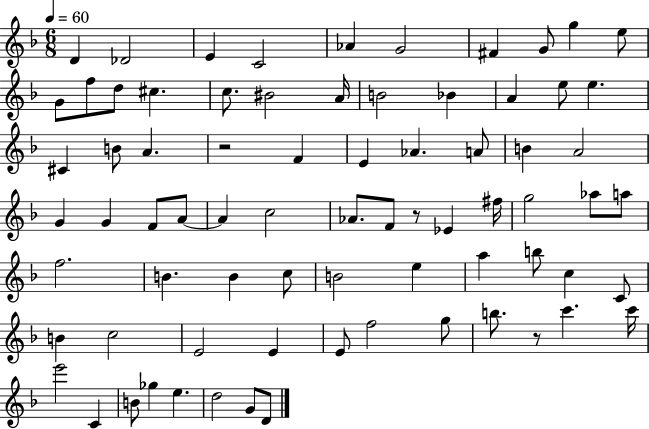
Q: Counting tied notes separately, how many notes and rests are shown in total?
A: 75